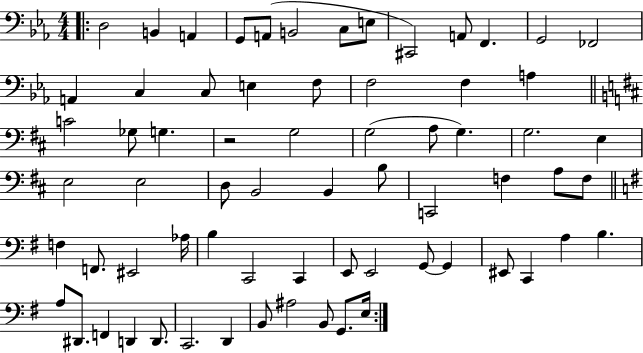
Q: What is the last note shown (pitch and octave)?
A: E3